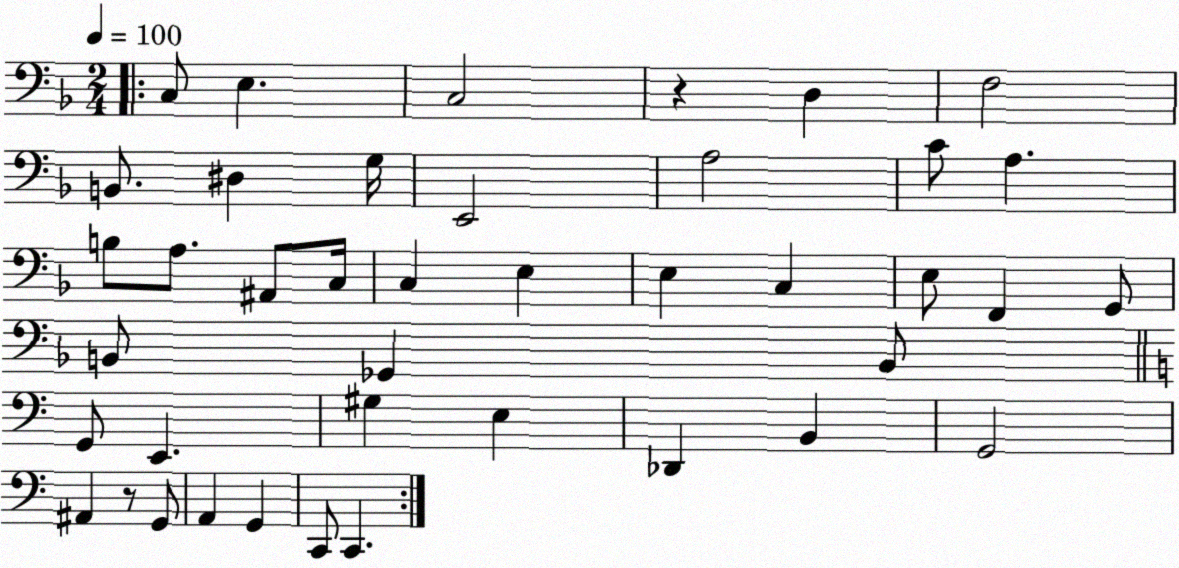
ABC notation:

X:1
T:
M:2/4
L:1/8
Q:1/4=100
K:F clef=bass
|: C, E,3 | C,4 | z2 D,2 | F,4 |
=B,,3/2 ^D,2 G,/2 | E,,4 | A,4 | C A,3 |
=B, A,3/2 ^A,, C,/2 | C,2 E,2 | E,2 C,2 | E, F,,2 G,, |
=B,, _G,,2 =B,, ||
K:C clef=bass
G,, E,,3 | ^G,2 E,2 | _D,,2 B,,2 | G,,4 |
^A,,2 z G,, | A,,2 G,,2 | C,, C,,3 :|